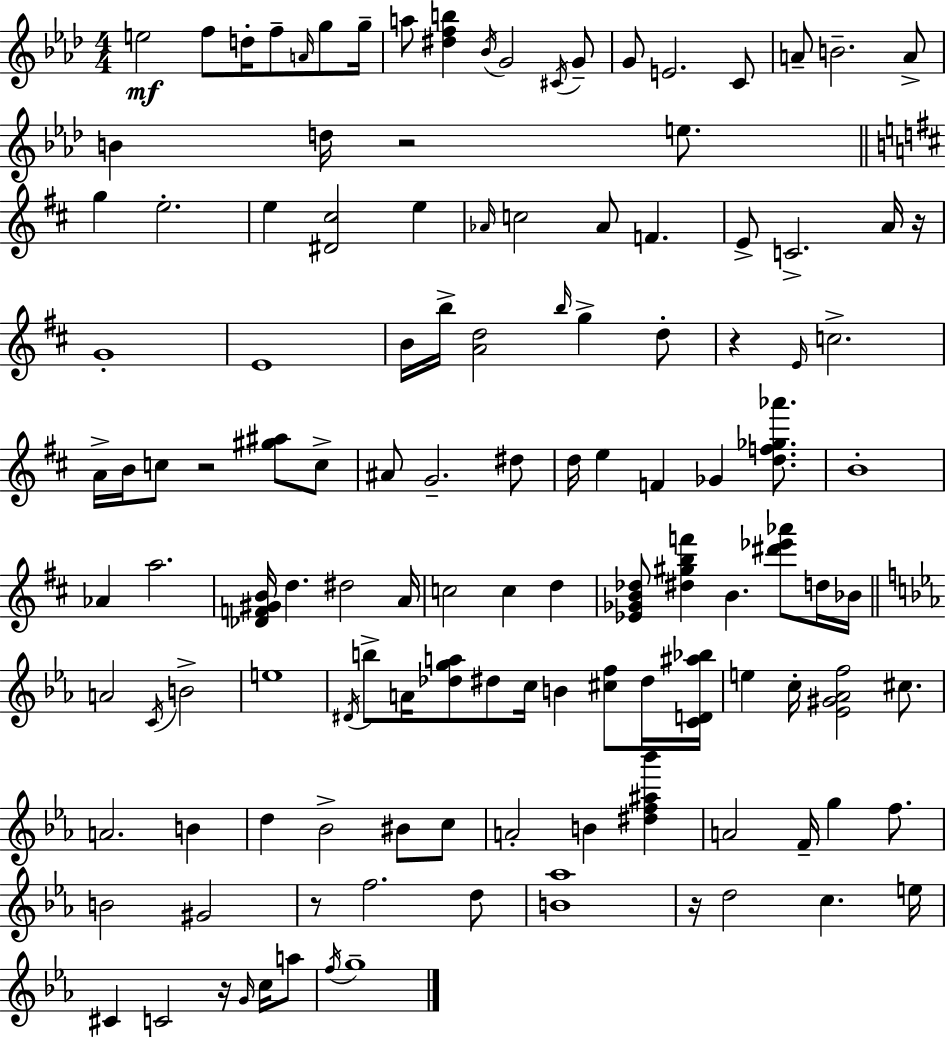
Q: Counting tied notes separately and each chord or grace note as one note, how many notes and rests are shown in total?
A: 126